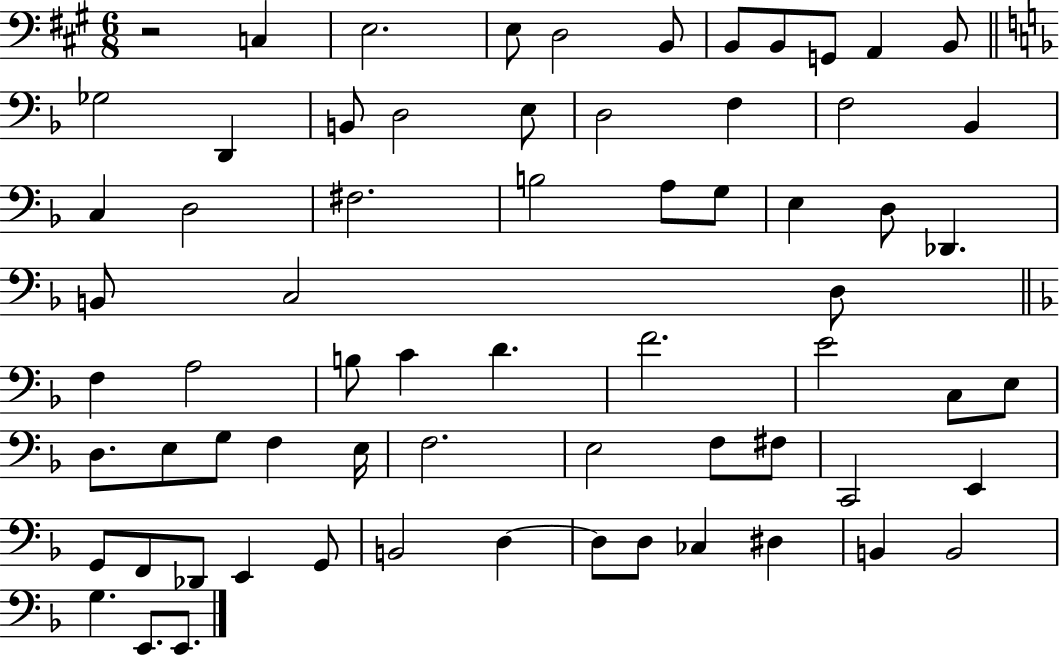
{
  \clef bass
  \numericTimeSignature
  \time 6/8
  \key a \major
  r2 c4 | e2. | e8 d2 b,8 | b,8 b,8 g,8 a,4 b,8 | \break \bar "||" \break \key f \major ges2 d,4 | b,8 d2 e8 | d2 f4 | f2 bes,4 | \break c4 d2 | fis2. | b2 a8 g8 | e4 d8 des,4. | \break b,8 c2 d8 | \bar "||" \break \key f \major f4 a2 | b8 c'4 d'4. | f'2. | e'2 c8 e8 | \break d8. e8 g8 f4 e16 | f2. | e2 f8 fis8 | c,2 e,4 | \break g,8 f,8 des,8 e,4 g,8 | b,2 d4~ | d8 d8 ces4 dis4 | b,4 b,2 | \break g4. e,8. e,8. | \bar "|."
}